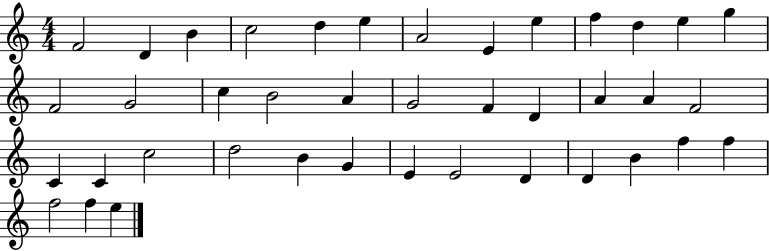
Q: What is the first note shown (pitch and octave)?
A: F4